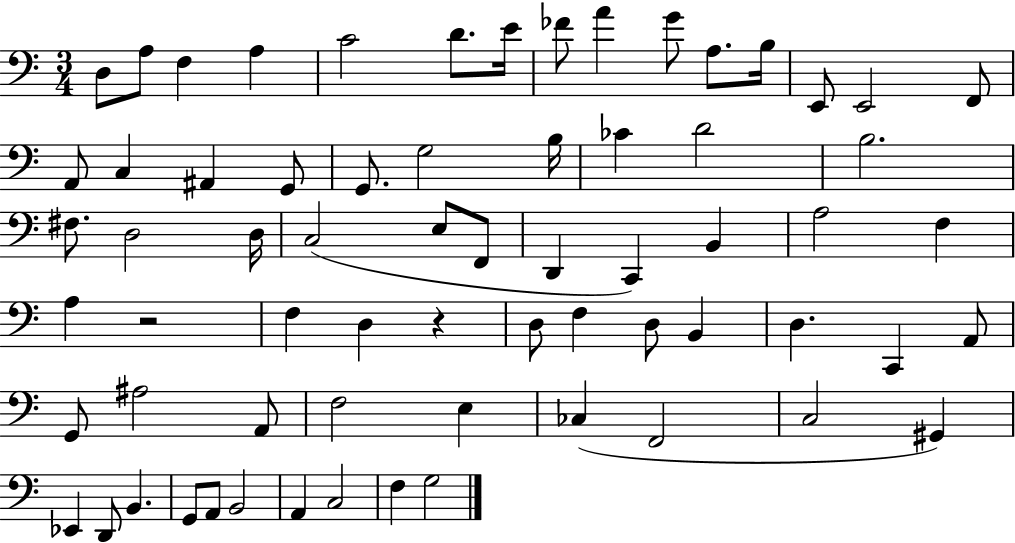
{
  \clef bass
  \numericTimeSignature
  \time 3/4
  \key c \major
  d8 a8 f4 a4 | c'2 d'8. e'16 | fes'8 a'4 g'8 a8. b16 | e,8 e,2 f,8 | \break a,8 c4 ais,4 g,8 | g,8. g2 b16 | ces'4 d'2 | b2. | \break fis8. d2 d16 | c2( e8 f,8 | d,4 c,4) b,4 | a2 f4 | \break a4 r2 | f4 d4 r4 | d8 f4 d8 b,4 | d4. c,4 a,8 | \break g,8 ais2 a,8 | f2 e4 | ces4( f,2 | c2 gis,4) | \break ees,4 d,8 b,4. | g,8 a,8 b,2 | a,4 c2 | f4 g2 | \break \bar "|."
}